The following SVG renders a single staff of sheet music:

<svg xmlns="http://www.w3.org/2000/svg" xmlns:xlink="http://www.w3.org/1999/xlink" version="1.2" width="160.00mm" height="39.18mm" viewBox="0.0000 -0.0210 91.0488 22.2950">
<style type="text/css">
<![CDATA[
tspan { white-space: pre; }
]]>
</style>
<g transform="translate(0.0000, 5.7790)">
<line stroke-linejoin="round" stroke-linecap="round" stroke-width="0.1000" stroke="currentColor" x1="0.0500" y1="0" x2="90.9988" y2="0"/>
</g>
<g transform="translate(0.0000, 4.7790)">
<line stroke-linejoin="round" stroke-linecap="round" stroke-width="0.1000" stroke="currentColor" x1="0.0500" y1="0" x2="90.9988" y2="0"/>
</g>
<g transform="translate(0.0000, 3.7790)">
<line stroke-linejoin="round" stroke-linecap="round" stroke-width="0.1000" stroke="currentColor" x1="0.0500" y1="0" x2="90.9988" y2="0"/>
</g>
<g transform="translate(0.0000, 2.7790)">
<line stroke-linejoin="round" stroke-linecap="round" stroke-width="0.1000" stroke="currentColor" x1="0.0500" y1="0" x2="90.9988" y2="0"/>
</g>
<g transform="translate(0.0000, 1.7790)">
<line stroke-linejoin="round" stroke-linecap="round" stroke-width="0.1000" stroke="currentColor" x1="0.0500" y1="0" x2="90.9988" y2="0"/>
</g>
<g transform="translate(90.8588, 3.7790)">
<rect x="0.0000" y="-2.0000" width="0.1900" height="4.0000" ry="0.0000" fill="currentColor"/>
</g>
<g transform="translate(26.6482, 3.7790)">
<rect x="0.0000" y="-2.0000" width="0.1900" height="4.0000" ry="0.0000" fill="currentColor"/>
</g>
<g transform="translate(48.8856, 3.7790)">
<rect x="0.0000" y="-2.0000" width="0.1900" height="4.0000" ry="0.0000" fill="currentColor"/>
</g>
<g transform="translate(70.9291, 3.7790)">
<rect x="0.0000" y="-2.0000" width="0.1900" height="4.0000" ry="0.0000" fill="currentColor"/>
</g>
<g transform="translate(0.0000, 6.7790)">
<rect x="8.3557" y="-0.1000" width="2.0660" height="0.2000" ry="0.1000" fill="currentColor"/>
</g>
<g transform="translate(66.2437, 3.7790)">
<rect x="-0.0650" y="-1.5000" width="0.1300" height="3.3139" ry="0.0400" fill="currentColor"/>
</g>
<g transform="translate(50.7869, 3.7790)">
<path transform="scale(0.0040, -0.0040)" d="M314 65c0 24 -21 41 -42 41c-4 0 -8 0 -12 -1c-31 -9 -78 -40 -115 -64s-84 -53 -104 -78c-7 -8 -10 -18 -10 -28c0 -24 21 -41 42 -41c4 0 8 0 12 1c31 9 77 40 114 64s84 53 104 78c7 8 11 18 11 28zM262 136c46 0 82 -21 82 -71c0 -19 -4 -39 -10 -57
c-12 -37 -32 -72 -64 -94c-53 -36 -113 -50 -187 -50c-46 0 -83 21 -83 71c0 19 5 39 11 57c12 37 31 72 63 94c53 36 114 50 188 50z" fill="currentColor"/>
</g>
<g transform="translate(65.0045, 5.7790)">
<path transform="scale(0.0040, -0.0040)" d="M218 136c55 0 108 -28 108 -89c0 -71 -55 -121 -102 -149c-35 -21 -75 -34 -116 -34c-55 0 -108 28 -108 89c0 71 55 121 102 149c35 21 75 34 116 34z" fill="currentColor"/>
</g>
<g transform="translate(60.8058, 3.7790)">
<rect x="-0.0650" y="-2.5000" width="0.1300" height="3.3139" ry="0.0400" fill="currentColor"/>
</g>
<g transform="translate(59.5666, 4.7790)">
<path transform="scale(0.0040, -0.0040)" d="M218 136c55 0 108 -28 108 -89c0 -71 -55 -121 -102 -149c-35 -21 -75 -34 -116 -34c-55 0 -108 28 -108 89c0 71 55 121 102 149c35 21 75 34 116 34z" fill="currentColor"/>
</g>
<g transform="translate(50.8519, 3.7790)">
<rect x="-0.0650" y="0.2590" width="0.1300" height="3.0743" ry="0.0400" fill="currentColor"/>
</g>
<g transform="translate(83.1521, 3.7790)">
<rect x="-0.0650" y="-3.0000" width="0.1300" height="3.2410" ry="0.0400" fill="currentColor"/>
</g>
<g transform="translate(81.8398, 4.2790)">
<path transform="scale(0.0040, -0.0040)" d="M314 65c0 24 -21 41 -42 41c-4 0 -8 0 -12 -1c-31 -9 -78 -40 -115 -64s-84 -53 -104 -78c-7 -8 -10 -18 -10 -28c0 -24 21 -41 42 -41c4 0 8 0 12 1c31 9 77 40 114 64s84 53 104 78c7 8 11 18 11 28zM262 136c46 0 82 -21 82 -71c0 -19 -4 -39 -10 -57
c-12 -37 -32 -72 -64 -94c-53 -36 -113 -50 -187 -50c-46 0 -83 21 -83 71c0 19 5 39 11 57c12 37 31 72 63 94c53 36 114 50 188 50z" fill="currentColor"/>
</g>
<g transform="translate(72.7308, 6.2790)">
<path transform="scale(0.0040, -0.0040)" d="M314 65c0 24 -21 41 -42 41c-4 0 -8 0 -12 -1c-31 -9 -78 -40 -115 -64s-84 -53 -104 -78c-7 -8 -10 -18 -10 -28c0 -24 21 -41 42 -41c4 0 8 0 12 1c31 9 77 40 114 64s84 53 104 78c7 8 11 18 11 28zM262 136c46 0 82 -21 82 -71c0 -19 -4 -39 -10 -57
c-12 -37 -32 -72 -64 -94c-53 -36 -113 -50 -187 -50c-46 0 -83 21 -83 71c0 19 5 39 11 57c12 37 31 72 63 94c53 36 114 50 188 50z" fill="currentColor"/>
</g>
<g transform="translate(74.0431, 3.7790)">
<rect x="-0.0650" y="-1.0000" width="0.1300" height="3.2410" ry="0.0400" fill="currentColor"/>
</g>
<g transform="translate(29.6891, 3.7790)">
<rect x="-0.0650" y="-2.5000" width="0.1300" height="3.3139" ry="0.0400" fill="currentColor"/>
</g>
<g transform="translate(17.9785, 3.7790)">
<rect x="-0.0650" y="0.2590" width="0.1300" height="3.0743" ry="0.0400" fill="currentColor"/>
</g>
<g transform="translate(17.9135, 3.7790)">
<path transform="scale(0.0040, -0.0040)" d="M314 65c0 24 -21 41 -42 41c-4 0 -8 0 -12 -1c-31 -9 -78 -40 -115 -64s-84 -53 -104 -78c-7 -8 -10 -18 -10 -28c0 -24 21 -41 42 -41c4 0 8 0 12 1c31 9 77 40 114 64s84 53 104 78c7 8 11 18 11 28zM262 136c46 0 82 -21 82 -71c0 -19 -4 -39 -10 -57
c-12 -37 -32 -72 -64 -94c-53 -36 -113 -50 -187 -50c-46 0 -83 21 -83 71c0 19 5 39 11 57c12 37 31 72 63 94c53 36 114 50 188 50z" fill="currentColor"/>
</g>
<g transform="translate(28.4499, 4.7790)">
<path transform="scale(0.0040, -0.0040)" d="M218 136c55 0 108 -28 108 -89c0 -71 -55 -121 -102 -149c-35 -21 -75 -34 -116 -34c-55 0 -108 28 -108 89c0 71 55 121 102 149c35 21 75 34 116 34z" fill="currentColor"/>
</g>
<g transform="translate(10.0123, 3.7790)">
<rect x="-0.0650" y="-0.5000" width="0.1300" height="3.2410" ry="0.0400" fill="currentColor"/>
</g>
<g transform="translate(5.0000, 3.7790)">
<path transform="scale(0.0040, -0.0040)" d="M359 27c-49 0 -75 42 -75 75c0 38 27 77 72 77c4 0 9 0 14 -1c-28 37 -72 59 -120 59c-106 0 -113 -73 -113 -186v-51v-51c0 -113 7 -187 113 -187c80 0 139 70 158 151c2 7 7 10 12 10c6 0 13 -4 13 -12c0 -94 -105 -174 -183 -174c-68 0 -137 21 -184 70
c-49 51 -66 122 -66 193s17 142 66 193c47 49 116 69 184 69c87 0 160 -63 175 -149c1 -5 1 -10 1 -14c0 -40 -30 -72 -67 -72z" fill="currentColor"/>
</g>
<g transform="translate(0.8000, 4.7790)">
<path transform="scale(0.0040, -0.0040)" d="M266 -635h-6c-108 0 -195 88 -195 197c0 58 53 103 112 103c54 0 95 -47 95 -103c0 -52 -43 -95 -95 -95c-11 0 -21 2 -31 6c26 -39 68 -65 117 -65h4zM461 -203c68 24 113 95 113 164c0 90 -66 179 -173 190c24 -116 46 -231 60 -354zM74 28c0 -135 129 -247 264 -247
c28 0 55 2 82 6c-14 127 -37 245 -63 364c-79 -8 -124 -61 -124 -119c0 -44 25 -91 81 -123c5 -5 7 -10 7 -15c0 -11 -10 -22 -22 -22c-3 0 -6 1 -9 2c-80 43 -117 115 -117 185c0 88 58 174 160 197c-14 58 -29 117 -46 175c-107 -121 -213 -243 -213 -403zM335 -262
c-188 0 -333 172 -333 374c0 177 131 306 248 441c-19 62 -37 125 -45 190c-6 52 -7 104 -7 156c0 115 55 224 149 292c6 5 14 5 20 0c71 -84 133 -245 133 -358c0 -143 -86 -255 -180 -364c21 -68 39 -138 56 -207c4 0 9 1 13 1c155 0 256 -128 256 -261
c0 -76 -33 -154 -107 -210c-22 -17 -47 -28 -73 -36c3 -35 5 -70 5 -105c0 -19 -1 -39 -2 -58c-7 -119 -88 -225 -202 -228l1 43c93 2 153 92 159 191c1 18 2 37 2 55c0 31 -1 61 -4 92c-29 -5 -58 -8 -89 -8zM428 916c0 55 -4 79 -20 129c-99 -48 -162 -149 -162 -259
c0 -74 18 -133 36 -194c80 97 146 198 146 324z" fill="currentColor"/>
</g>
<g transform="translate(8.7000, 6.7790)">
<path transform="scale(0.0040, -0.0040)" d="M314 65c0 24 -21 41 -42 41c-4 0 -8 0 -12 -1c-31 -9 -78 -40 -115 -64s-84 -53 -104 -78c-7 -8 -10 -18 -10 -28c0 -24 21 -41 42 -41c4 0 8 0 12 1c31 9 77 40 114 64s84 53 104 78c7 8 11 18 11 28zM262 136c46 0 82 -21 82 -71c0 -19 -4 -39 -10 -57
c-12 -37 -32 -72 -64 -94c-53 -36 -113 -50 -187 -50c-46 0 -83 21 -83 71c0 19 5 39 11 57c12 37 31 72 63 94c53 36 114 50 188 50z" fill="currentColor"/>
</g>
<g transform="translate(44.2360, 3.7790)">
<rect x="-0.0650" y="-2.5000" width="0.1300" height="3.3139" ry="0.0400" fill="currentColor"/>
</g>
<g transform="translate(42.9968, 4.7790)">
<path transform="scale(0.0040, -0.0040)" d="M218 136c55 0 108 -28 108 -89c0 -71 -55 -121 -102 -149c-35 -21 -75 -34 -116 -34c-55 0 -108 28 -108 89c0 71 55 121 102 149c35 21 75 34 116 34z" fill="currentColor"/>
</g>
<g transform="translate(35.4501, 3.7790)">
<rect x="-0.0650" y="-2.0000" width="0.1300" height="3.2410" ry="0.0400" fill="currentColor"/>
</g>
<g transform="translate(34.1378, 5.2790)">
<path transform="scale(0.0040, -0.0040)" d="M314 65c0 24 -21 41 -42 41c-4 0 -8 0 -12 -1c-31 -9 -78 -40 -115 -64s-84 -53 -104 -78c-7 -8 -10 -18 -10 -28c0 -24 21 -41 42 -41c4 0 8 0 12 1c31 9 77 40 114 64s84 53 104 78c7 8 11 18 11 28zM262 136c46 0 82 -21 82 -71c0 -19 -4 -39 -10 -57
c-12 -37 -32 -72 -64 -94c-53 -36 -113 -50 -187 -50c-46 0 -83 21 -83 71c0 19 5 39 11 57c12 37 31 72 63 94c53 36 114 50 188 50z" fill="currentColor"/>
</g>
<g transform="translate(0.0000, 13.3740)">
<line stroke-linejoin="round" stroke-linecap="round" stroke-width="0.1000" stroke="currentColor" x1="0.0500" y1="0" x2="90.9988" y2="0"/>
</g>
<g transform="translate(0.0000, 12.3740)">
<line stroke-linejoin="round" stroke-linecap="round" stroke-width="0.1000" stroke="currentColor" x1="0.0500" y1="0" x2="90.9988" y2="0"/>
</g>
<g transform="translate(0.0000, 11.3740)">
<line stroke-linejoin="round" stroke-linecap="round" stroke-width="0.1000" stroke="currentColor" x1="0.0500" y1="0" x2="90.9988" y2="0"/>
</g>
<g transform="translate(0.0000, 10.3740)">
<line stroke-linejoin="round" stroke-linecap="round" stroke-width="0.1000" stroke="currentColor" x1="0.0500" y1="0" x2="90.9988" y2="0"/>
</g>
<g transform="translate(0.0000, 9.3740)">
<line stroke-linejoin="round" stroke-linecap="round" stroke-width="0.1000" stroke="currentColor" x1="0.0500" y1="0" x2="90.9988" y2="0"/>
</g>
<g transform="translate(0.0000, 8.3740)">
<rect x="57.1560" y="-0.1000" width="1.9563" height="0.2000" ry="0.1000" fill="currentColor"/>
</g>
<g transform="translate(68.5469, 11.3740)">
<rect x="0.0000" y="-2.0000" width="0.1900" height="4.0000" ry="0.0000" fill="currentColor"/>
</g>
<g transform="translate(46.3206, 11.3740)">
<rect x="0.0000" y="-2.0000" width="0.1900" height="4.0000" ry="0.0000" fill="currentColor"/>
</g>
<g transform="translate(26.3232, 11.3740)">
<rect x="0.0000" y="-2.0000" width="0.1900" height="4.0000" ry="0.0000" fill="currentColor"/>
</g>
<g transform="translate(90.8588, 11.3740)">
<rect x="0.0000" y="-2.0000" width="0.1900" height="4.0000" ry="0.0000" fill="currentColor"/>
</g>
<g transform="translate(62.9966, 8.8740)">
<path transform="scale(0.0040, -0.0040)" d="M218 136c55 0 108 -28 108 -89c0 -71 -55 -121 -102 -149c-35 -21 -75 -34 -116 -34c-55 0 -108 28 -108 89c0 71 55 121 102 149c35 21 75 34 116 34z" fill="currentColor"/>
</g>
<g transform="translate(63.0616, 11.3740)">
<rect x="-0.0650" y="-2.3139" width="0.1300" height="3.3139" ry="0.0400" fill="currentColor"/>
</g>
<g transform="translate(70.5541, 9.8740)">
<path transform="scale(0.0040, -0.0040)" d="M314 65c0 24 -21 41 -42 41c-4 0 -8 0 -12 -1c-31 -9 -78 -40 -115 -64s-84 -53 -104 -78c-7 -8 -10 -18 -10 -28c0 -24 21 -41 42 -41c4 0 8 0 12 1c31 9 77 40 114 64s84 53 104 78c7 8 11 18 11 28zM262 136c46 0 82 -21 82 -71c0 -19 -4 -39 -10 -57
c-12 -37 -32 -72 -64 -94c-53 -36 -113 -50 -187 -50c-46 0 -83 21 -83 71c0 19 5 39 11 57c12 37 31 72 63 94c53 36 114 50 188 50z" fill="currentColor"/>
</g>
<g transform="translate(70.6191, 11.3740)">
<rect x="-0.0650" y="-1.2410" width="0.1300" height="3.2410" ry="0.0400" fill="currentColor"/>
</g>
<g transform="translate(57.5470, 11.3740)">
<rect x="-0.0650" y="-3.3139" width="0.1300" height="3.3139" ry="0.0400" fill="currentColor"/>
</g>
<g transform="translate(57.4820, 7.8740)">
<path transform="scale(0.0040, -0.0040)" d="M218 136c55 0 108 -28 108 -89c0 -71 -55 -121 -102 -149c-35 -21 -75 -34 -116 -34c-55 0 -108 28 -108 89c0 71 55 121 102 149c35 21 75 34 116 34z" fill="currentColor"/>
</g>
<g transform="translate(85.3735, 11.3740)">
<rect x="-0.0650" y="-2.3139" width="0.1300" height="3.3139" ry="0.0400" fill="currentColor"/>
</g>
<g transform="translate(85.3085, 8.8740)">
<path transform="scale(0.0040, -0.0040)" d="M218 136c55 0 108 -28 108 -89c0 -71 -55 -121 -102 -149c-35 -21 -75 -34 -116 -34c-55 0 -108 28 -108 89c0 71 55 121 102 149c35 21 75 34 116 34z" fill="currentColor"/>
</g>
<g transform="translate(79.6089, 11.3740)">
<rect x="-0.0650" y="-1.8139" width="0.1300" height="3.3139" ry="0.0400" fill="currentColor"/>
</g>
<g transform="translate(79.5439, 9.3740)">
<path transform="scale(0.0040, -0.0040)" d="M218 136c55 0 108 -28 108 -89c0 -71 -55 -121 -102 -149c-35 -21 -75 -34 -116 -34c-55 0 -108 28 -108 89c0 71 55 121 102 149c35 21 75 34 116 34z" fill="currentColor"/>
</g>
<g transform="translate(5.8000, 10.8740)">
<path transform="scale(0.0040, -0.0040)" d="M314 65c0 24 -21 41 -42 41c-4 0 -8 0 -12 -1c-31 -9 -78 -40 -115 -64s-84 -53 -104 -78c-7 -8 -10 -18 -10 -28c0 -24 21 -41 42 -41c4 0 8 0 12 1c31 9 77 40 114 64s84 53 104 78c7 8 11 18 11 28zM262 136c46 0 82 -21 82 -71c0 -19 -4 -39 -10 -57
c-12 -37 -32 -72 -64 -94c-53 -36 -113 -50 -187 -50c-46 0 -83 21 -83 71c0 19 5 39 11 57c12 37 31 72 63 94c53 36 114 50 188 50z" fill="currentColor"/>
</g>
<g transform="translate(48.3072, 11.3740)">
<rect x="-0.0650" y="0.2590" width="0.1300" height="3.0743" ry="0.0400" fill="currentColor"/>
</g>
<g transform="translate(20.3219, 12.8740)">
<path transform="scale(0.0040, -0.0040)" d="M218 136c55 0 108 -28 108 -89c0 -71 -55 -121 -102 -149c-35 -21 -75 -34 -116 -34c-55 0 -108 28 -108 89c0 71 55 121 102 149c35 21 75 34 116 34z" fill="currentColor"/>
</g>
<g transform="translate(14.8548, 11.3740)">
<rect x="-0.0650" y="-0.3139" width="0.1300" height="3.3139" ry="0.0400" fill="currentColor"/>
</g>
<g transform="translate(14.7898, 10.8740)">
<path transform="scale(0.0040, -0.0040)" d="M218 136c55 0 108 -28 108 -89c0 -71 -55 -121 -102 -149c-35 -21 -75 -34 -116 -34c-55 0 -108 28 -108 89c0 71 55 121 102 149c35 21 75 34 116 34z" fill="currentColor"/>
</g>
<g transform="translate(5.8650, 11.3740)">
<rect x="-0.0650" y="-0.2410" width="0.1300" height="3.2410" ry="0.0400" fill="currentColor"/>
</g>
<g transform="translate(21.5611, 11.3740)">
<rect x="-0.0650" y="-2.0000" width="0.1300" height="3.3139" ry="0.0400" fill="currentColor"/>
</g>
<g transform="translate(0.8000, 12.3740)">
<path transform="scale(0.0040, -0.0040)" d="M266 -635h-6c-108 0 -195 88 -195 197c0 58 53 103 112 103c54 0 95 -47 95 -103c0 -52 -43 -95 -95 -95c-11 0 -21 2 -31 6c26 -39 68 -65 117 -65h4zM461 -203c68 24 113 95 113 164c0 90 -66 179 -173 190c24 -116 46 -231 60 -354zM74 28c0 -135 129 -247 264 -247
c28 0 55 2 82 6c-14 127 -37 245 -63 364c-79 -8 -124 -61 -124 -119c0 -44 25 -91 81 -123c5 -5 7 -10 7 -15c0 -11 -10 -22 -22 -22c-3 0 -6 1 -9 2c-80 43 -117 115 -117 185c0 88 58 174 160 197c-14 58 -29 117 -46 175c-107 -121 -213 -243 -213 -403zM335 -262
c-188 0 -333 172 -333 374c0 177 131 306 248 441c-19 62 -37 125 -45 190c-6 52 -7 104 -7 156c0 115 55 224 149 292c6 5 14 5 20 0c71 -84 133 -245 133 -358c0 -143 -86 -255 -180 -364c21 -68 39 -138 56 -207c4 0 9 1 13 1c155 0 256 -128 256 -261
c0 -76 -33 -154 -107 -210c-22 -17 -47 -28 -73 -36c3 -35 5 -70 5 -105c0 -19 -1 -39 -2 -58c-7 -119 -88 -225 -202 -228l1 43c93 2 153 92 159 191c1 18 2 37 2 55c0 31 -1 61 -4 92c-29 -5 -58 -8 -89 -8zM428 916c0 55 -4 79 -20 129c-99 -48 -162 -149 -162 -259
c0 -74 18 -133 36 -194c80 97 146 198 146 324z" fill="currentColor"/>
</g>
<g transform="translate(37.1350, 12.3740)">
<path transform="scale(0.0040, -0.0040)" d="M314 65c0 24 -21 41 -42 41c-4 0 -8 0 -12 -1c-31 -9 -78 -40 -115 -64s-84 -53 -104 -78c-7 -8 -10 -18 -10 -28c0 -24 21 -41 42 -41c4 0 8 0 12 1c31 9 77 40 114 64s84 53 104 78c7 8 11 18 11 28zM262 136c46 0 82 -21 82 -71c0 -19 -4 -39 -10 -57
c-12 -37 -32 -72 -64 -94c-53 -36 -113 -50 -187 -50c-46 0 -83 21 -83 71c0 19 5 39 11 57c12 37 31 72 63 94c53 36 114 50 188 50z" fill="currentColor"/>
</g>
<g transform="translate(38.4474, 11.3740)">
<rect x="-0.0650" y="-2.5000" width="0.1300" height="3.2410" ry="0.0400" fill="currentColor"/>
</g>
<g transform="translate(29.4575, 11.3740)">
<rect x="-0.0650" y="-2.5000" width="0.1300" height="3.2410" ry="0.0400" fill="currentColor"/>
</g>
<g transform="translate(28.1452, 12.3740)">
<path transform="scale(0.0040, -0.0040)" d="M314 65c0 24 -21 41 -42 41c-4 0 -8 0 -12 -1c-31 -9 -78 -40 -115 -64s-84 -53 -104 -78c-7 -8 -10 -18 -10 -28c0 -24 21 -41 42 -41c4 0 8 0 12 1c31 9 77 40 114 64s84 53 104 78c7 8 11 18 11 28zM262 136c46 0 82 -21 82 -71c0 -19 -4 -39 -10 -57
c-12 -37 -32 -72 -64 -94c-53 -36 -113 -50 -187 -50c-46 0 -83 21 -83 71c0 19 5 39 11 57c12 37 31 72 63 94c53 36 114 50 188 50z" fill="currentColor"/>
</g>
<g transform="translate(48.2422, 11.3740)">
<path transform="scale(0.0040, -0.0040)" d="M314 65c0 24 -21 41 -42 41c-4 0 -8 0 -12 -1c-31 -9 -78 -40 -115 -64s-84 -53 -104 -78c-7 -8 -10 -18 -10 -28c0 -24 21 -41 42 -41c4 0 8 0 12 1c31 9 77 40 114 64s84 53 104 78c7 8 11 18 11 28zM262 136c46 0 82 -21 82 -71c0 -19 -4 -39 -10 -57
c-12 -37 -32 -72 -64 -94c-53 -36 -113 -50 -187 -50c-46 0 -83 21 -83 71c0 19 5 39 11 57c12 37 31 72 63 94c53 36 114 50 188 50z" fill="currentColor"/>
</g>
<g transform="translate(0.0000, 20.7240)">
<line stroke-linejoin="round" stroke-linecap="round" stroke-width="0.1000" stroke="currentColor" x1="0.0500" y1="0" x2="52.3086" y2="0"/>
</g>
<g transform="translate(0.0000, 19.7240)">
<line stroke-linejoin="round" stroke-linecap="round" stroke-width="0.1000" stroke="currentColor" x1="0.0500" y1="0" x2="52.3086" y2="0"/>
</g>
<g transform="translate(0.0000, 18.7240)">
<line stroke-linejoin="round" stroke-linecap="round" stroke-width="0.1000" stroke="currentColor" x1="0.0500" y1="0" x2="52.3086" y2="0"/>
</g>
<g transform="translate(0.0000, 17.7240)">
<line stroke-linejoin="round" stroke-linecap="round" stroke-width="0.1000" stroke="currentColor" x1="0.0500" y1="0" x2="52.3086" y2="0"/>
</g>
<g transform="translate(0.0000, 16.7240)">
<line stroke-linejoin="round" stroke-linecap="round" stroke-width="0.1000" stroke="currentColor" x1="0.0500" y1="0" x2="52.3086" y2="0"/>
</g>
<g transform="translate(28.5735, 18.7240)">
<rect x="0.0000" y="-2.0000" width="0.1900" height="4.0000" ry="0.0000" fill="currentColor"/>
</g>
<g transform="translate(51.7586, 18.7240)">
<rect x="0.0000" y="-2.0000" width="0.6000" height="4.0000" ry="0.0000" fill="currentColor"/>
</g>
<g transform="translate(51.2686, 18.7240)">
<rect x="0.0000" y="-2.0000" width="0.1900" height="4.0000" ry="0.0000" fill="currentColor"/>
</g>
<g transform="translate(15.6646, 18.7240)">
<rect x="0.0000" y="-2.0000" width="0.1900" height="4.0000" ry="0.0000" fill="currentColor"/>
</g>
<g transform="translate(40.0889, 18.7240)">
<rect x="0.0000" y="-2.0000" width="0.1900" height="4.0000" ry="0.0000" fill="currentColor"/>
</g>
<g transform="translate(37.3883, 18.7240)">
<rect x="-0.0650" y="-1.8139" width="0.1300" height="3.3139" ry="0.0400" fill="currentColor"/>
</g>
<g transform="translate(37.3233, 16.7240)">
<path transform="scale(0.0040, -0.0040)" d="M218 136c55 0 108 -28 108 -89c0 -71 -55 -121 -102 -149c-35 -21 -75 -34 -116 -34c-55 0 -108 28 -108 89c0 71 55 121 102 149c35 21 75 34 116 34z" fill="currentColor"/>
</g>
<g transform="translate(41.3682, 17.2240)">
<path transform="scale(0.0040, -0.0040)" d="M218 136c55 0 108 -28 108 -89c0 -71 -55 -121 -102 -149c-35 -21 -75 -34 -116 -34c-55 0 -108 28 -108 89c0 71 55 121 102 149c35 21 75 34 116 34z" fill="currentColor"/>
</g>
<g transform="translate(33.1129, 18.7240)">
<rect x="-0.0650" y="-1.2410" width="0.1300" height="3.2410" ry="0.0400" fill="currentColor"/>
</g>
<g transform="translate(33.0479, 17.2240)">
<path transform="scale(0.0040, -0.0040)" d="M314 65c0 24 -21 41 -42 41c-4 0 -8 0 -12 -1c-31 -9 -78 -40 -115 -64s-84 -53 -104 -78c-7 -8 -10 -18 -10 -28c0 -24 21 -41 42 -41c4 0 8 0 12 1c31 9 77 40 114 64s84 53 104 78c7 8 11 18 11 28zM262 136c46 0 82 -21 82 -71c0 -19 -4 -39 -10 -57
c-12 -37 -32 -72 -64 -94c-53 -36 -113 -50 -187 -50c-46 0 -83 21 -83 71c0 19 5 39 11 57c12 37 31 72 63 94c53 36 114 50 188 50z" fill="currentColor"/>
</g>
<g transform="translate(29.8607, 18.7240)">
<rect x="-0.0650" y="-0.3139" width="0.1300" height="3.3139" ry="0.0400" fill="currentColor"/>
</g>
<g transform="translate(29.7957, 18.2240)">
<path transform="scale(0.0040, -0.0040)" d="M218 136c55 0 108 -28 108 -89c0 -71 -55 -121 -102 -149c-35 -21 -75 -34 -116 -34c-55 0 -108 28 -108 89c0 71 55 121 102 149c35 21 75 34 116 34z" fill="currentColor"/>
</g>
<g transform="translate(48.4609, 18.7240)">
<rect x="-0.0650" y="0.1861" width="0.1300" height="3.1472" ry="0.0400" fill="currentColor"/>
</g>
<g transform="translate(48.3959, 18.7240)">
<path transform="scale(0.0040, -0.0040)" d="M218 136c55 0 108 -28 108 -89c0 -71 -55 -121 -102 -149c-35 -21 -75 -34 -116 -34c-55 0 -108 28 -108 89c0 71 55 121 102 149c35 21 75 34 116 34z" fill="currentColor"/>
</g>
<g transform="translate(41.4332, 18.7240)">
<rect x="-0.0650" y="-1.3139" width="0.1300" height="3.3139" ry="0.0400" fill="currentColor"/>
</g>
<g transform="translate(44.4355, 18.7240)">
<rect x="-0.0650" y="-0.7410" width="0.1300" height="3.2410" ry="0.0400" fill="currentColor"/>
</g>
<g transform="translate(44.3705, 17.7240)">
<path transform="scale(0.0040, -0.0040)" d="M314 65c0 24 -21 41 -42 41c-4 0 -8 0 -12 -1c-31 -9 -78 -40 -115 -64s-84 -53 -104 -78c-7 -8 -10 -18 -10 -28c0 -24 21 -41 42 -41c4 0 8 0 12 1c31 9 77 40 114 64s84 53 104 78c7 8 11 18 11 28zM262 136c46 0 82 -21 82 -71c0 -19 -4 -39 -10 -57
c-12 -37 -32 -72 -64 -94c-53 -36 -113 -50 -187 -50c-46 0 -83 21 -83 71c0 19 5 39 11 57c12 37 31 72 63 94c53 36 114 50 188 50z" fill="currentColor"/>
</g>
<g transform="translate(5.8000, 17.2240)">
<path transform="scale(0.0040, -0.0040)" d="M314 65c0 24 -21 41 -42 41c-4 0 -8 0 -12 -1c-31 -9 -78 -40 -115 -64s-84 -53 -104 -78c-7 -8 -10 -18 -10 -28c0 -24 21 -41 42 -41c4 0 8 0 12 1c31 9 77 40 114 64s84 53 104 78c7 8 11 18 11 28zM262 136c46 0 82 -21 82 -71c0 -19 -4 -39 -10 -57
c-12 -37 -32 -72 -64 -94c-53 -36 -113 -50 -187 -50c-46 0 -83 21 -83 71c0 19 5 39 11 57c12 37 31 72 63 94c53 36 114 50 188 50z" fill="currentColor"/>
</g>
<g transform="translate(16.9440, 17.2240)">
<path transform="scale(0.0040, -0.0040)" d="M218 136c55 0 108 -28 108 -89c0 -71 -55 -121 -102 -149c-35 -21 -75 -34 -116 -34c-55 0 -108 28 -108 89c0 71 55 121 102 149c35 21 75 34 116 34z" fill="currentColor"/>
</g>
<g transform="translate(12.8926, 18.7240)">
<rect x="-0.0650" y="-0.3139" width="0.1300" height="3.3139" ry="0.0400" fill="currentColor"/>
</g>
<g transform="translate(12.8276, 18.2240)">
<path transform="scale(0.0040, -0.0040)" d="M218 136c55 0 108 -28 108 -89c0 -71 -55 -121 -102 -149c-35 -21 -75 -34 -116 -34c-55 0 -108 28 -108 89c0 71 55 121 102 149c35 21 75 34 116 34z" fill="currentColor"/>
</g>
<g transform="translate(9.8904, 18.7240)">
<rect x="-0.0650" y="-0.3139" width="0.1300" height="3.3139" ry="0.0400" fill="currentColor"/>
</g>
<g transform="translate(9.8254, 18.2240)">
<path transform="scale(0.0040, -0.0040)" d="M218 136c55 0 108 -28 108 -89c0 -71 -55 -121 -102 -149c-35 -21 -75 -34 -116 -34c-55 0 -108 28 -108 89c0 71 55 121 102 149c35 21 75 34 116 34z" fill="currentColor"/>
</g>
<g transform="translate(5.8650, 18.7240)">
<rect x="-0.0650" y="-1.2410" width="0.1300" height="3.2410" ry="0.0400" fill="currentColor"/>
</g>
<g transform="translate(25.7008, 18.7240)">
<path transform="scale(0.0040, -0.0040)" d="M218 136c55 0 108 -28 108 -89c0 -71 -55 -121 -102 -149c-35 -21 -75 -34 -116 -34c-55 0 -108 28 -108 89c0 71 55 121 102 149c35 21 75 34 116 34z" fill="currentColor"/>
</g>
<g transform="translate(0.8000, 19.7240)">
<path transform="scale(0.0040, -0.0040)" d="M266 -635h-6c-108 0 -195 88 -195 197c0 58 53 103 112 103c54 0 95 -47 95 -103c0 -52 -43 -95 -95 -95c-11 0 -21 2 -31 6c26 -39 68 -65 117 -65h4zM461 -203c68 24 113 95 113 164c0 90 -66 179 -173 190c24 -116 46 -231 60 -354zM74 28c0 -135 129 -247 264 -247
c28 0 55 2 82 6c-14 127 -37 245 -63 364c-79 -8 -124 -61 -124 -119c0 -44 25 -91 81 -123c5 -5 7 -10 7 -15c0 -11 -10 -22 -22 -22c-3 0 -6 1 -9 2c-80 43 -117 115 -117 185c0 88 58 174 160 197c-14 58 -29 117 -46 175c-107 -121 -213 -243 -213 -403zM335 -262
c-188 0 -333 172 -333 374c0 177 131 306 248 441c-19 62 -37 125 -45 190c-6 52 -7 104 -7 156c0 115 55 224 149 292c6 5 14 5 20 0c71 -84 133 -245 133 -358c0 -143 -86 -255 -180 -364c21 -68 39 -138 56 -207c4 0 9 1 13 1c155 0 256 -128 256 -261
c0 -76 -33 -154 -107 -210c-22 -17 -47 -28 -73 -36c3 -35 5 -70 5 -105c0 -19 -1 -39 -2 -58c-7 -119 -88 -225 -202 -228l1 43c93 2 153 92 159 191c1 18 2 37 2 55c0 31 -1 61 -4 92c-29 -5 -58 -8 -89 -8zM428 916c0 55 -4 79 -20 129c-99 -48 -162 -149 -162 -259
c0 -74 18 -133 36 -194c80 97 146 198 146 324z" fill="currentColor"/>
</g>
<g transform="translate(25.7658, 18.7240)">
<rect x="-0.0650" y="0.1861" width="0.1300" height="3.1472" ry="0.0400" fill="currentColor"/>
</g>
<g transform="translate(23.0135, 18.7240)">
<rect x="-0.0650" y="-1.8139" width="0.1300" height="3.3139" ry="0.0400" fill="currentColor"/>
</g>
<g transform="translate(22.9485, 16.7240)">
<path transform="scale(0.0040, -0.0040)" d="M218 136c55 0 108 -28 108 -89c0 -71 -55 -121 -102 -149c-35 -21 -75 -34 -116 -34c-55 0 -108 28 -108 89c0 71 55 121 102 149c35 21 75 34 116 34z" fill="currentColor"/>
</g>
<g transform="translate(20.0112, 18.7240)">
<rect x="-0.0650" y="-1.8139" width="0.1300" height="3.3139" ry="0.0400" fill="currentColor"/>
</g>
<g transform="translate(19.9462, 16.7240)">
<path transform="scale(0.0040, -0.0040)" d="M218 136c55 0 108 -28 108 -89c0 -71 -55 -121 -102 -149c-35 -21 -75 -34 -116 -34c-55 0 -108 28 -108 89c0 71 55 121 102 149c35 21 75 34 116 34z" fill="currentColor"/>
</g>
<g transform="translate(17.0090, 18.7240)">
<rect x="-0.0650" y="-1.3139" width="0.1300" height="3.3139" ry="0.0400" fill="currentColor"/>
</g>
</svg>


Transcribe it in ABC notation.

X:1
T:
M:C
L:1/8
K:C
C4 B4 | G2 F4 G2 | B4 G2 E2 | D4 A4 |
c4 c2 F2 | G4 G4 | B4 b2 g2 | e4 f2 g2 |
e4 c2 c2 | e2 f2 f2 B2 | c2 e4 f2 | e2 d4 B2 |]